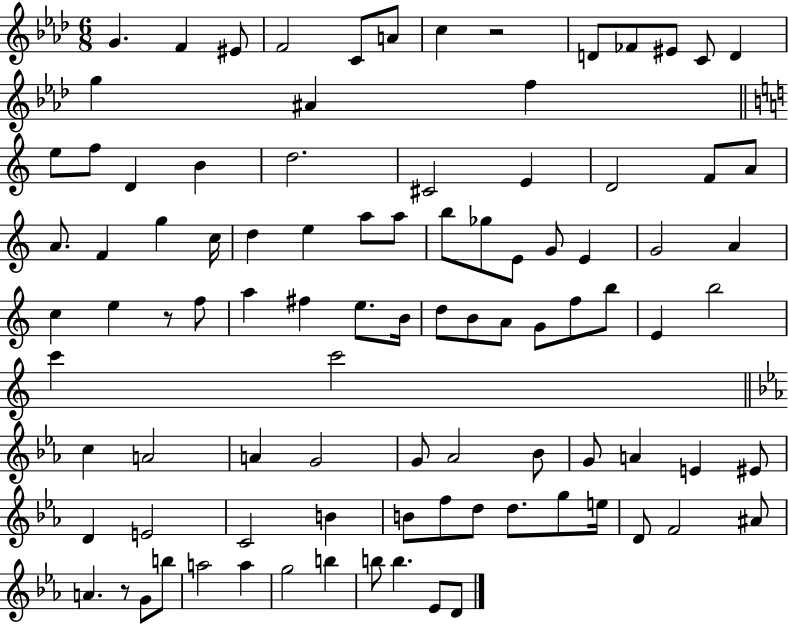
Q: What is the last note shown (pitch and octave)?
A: D4